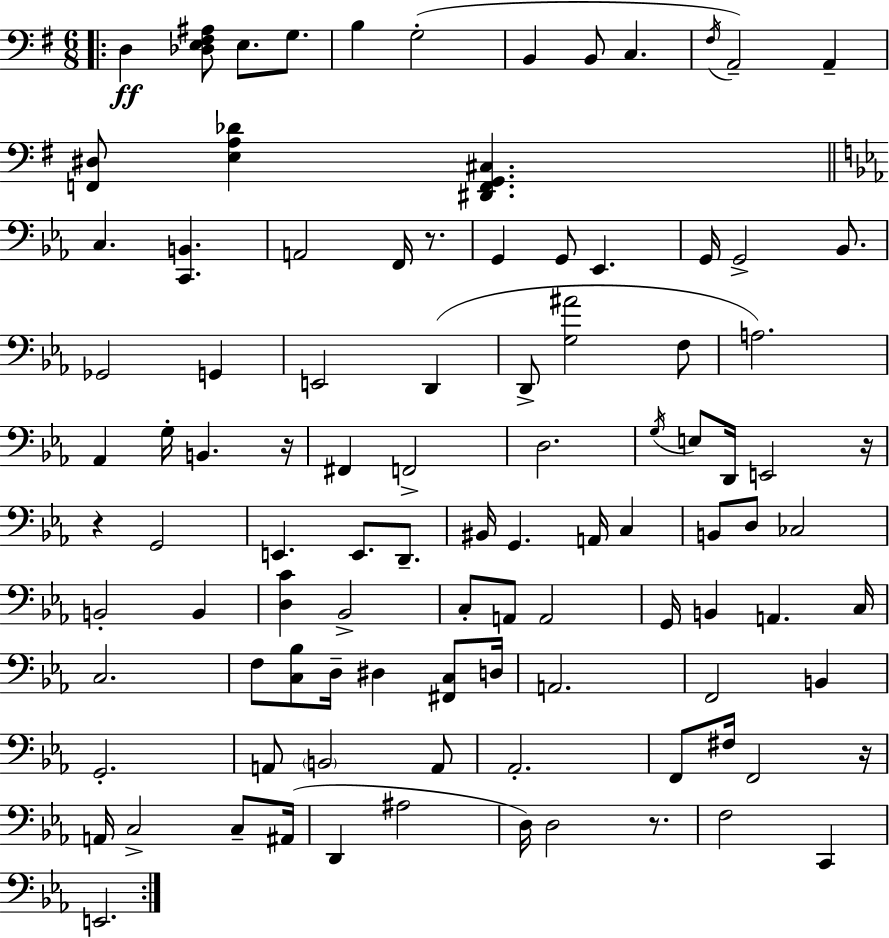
D3/q [Db3,E3,F#3,A#3]/e E3/e. G3/e. B3/q G3/h B2/q B2/e C3/q. {F#3/s} A2/h A2/q [F2,D#3]/e [E3,A3,Db4]/q [D#2,F2,G2,C#3]/q. C3/q. [C2,B2]/q. A2/h F2/s R/e. G2/q G2/e Eb2/q. G2/s G2/h Bb2/e. Gb2/h G2/q E2/h D2/q D2/e [G3,A#4]/h F3/e A3/h. Ab2/q G3/s B2/q. R/s F#2/q F2/h D3/h. {G3/s} E3/e D2/s E2/h R/s R/q G2/h E2/q. E2/e. D2/e. B#2/s G2/q. A2/s C3/q B2/e D3/e Cb3/h B2/h B2/q [D3,C4]/q Bb2/h C3/e A2/e A2/h G2/s B2/q A2/q. C3/s C3/h. F3/e [C3,Bb3]/e D3/s D#3/q [F#2,C3]/e D3/s A2/h. F2/h B2/q G2/h. A2/e B2/h A2/e Ab2/h. F2/e F#3/s F2/h R/s A2/s C3/h C3/e A#2/s D2/q A#3/h D3/s D3/h R/e. F3/h C2/q E2/h.